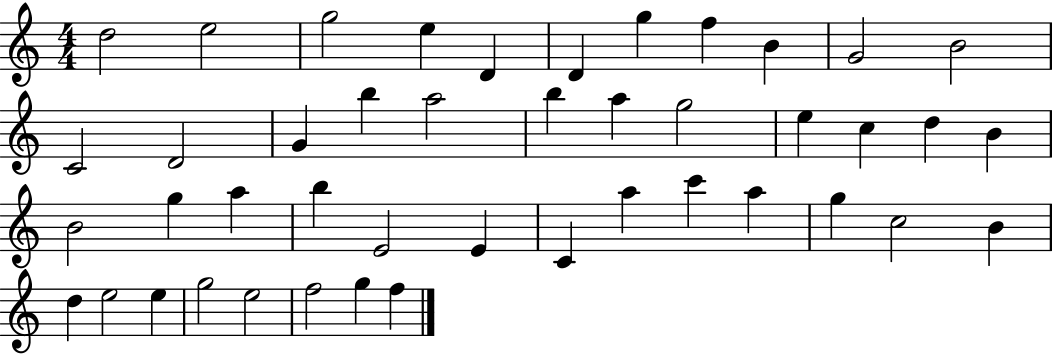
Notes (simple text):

D5/h E5/h G5/h E5/q D4/q D4/q G5/q F5/q B4/q G4/h B4/h C4/h D4/h G4/q B5/q A5/h B5/q A5/q G5/h E5/q C5/q D5/q B4/q B4/h G5/q A5/q B5/q E4/h E4/q C4/q A5/q C6/q A5/q G5/q C5/h B4/q D5/q E5/h E5/q G5/h E5/h F5/h G5/q F5/q